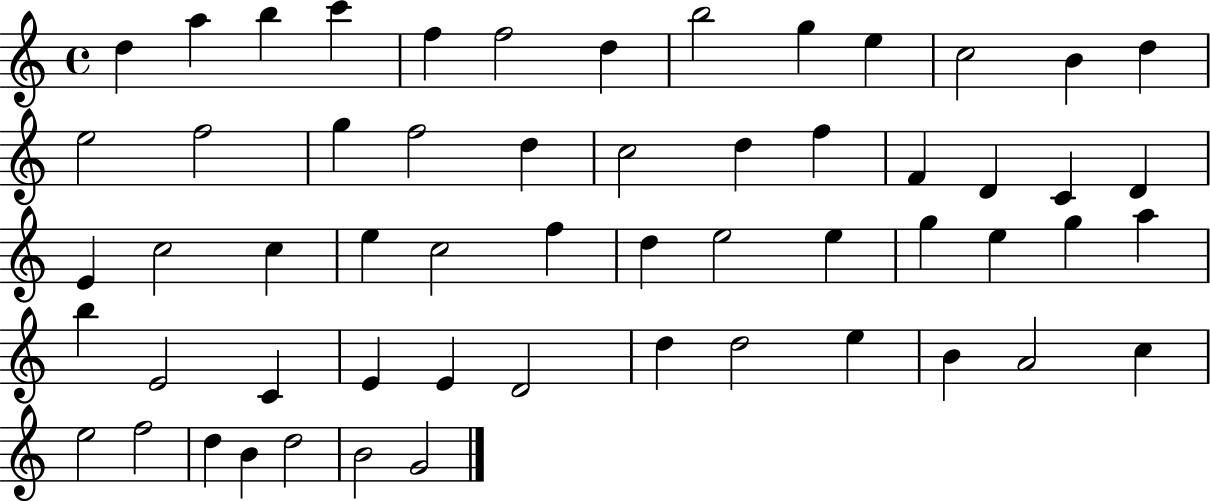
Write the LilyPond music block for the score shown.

{
  \clef treble
  \time 4/4
  \defaultTimeSignature
  \key c \major
  d''4 a''4 b''4 c'''4 | f''4 f''2 d''4 | b''2 g''4 e''4 | c''2 b'4 d''4 | \break e''2 f''2 | g''4 f''2 d''4 | c''2 d''4 f''4 | f'4 d'4 c'4 d'4 | \break e'4 c''2 c''4 | e''4 c''2 f''4 | d''4 e''2 e''4 | g''4 e''4 g''4 a''4 | \break b''4 e'2 c'4 | e'4 e'4 d'2 | d''4 d''2 e''4 | b'4 a'2 c''4 | \break e''2 f''2 | d''4 b'4 d''2 | b'2 g'2 | \bar "|."
}